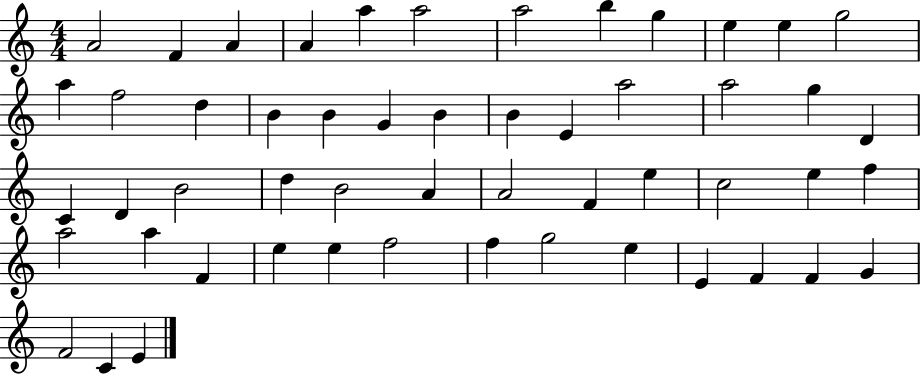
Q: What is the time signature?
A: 4/4